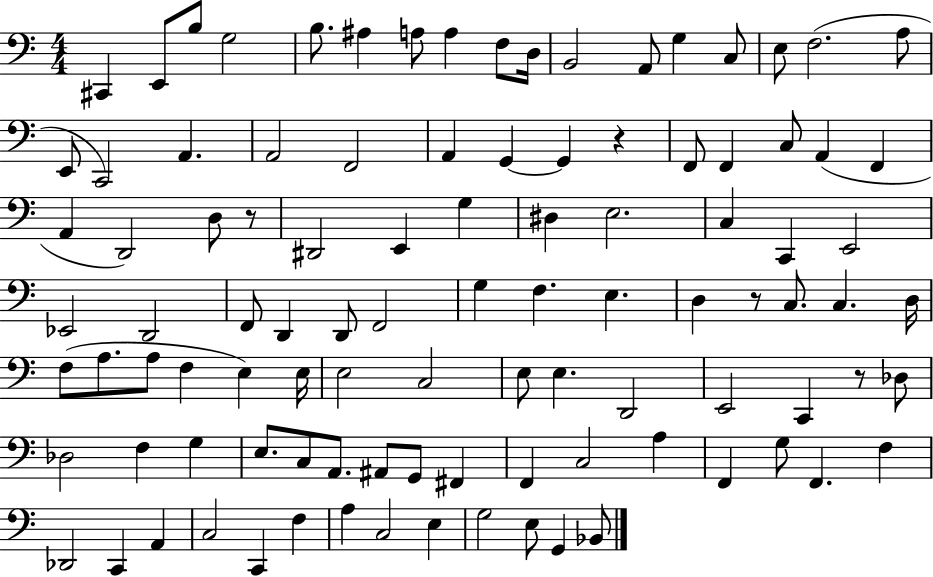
C#2/q E2/e B3/e G3/h B3/e. A#3/q A3/e A3/q F3/e D3/s B2/h A2/e G3/q C3/e E3/e F3/h. A3/e E2/e C2/h A2/q. A2/h F2/h A2/q G2/q G2/q R/q F2/e F2/q C3/e A2/q F2/q A2/q D2/h D3/e R/e D#2/h E2/q G3/q D#3/q E3/h. C3/q C2/q E2/h Eb2/h D2/h F2/e D2/q D2/e F2/h G3/q F3/q. E3/q. D3/q R/e C3/e. C3/q. D3/s F3/e A3/e. A3/e F3/q E3/q E3/s E3/h C3/h E3/e E3/q. D2/h E2/h C2/q R/e Db3/e Db3/h F3/q G3/q E3/e. C3/e A2/e. A#2/e G2/e F#2/q F2/q C3/h A3/q F2/q G3/e F2/q. F3/q Db2/h C2/q A2/q C3/h C2/q F3/q A3/q C3/h E3/q G3/h E3/e G2/q Bb2/e